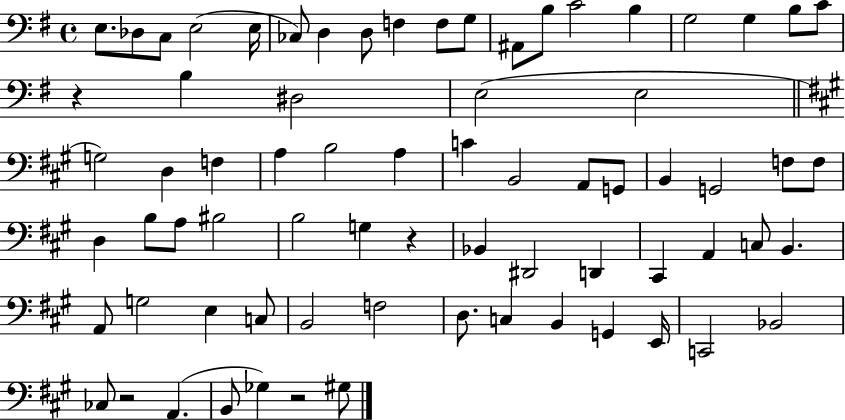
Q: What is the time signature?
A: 4/4